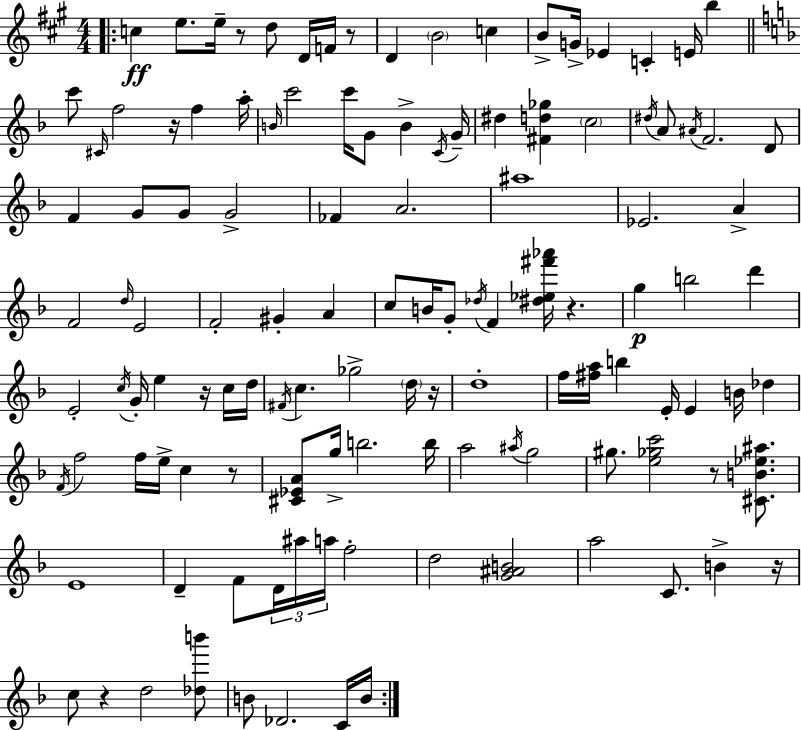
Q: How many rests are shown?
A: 10